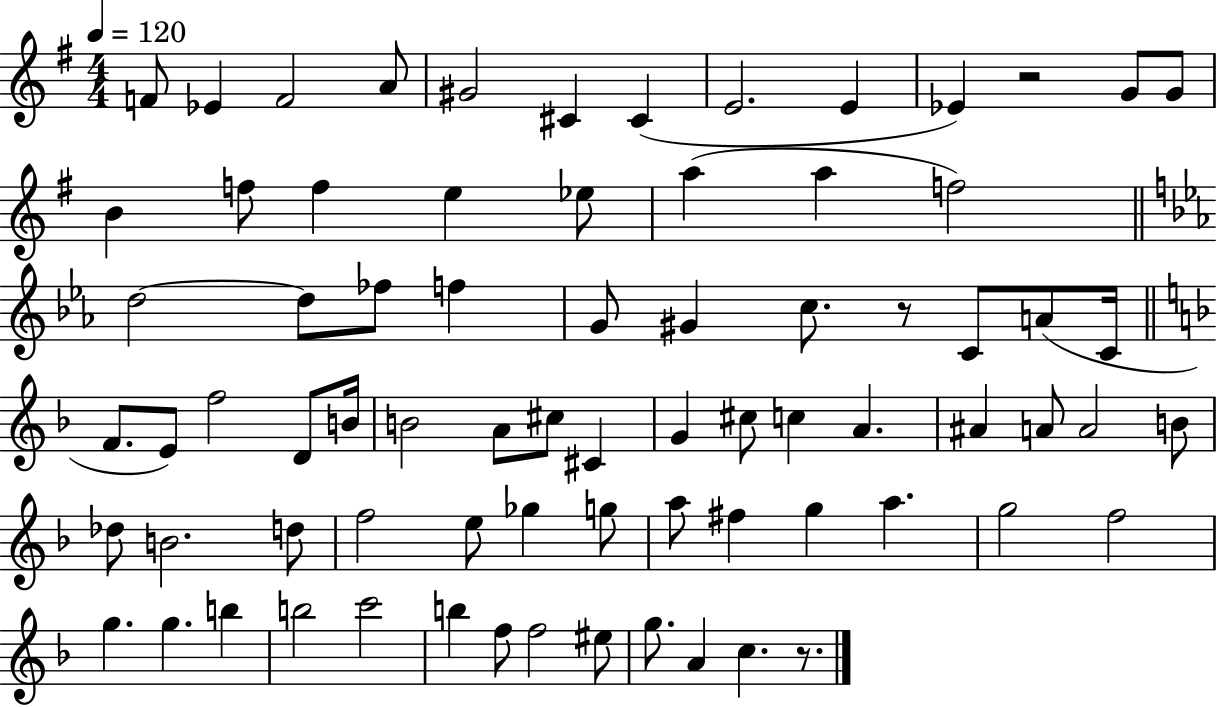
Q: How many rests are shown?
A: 3